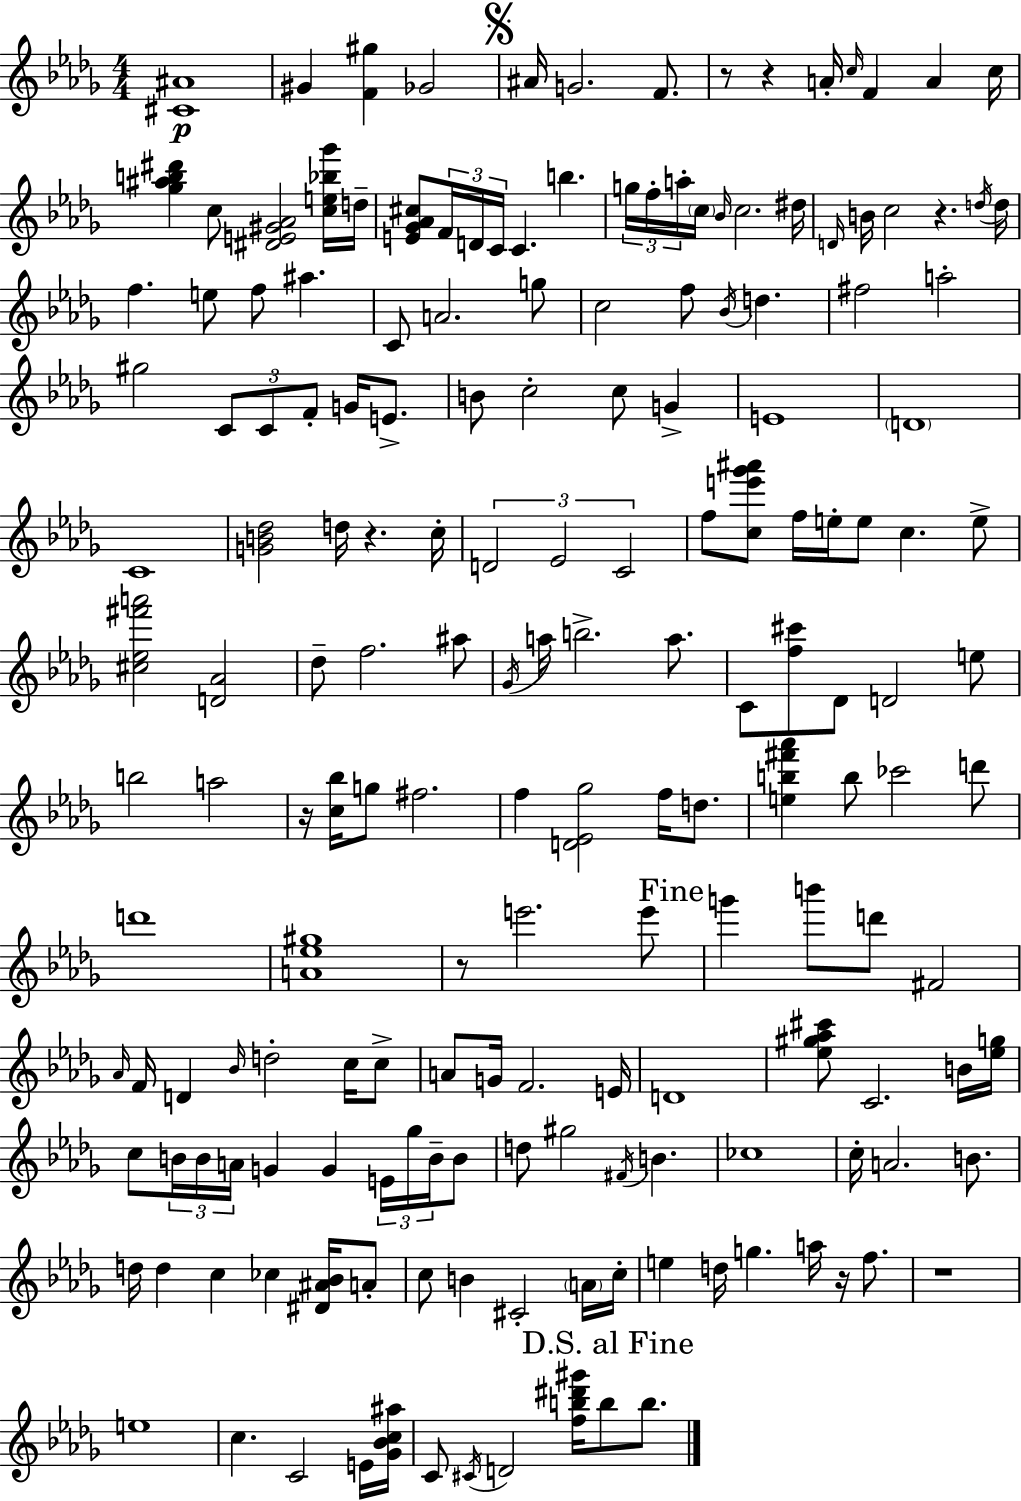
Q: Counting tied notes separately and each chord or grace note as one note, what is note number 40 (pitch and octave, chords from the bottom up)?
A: C4